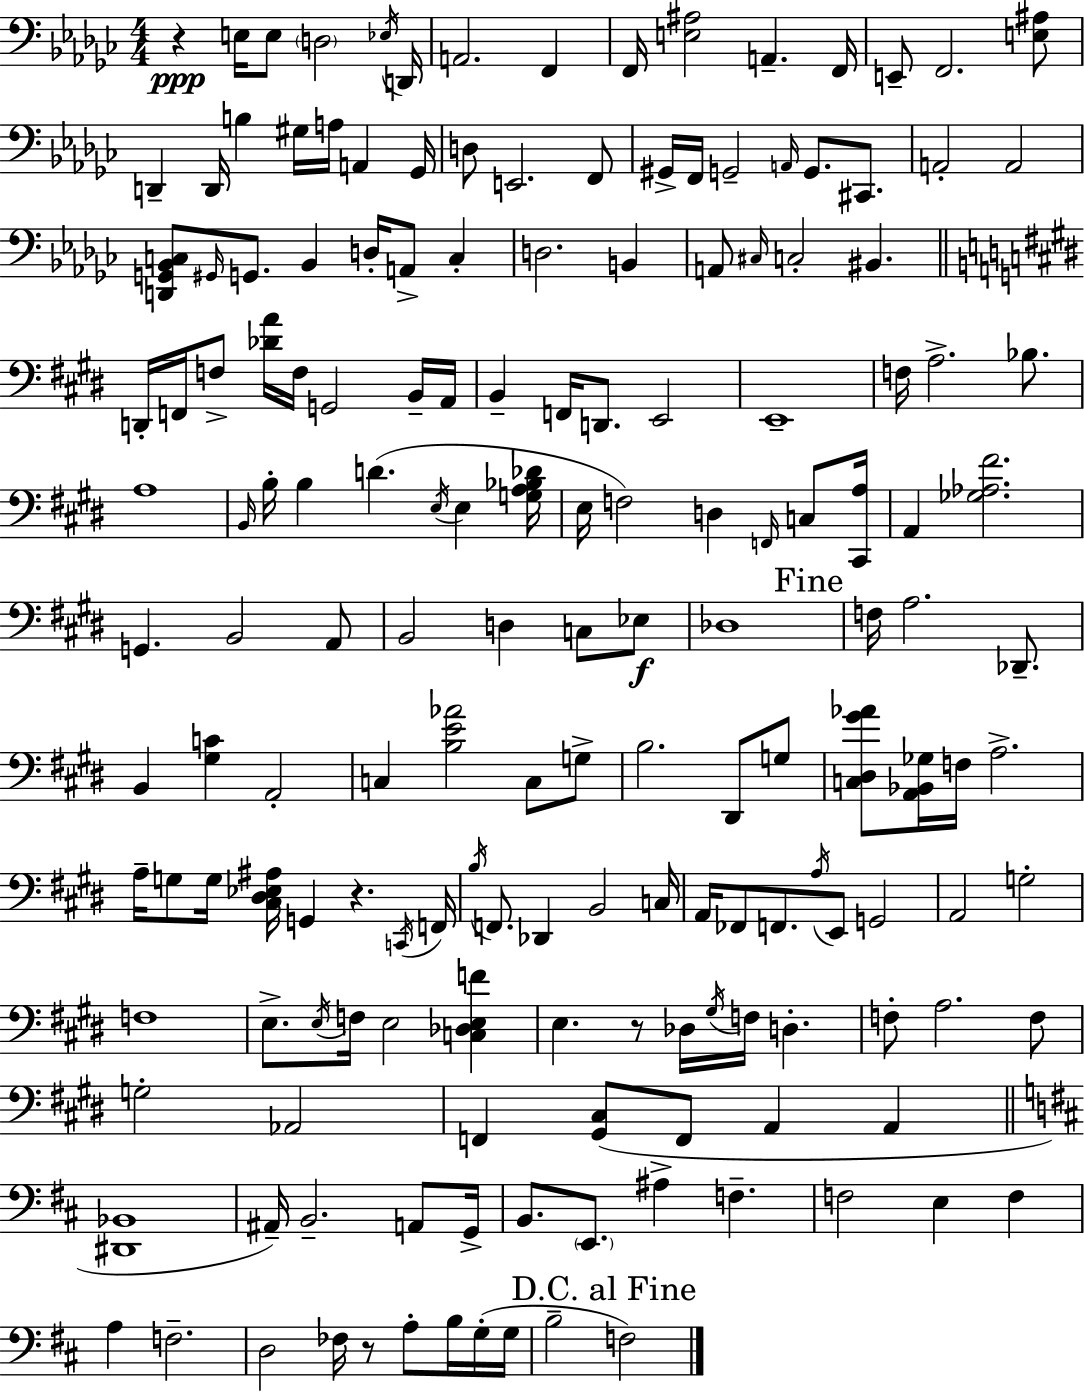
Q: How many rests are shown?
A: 4